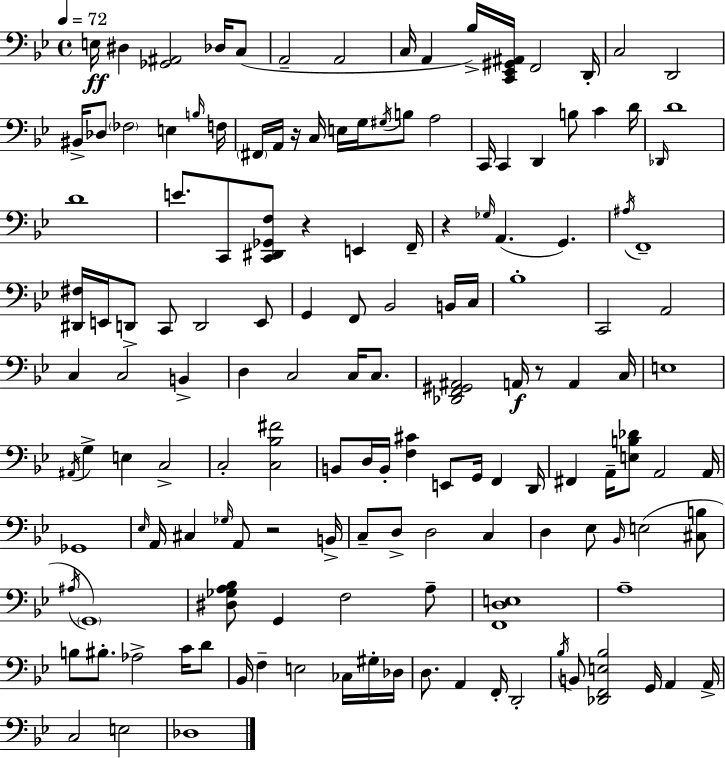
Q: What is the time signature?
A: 4/4